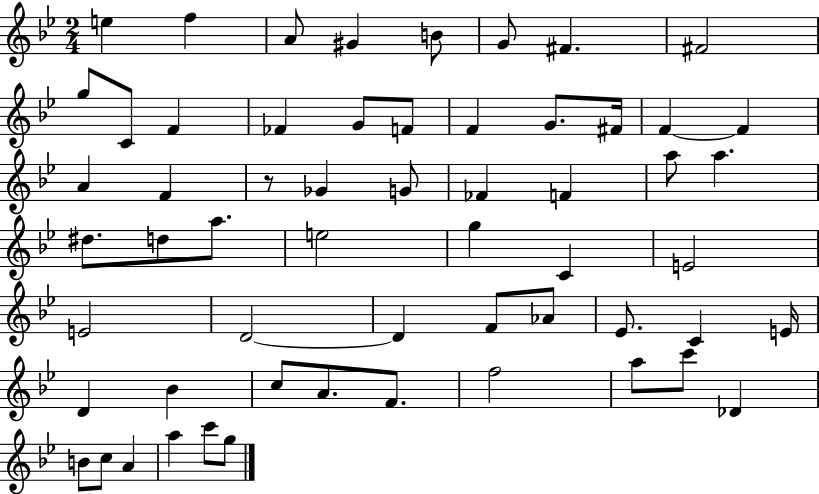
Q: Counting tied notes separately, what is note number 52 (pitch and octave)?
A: B4